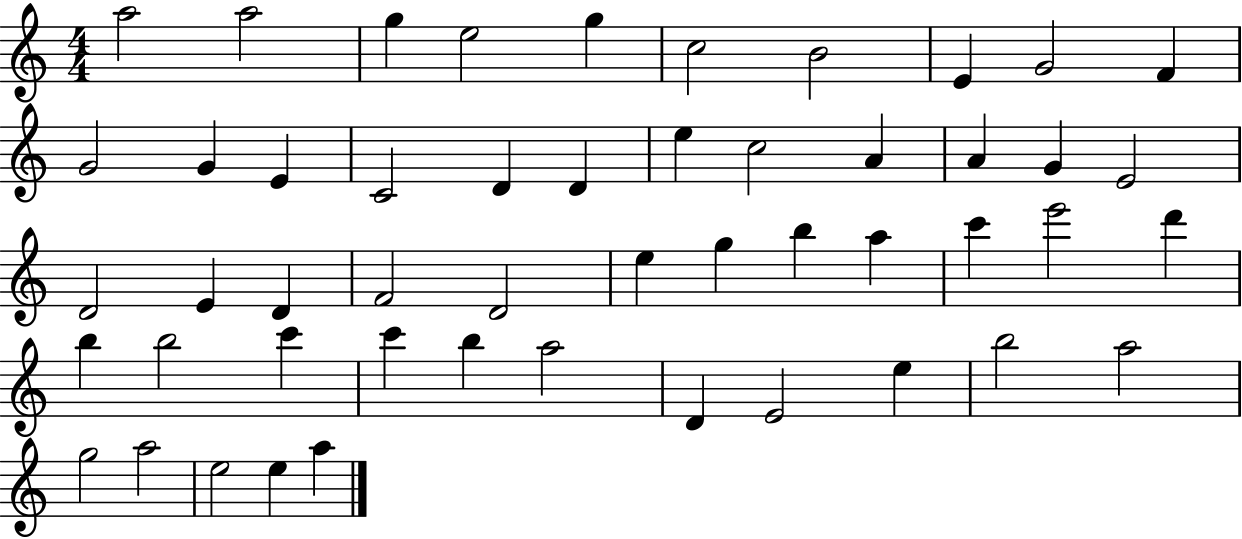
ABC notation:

X:1
T:
M:4/4
L:1/8
K:C
a4 a4 | g2 e4 g2 | c4 B4 | E2 G4 F2 |
G4 G2 E2 | C4 D2 D2 | e2 c4 A2 | A2 G2 E4 |
D4 E2 D2 | F4 D4 | e2 g2 b2 a2 | c'2 e'4 d'2 |
b2 b4 c'2 | c'2 b2 a4 | D2 E4 e2 | b4 a4 |
g4 a4 | e4 e2 a2 |]